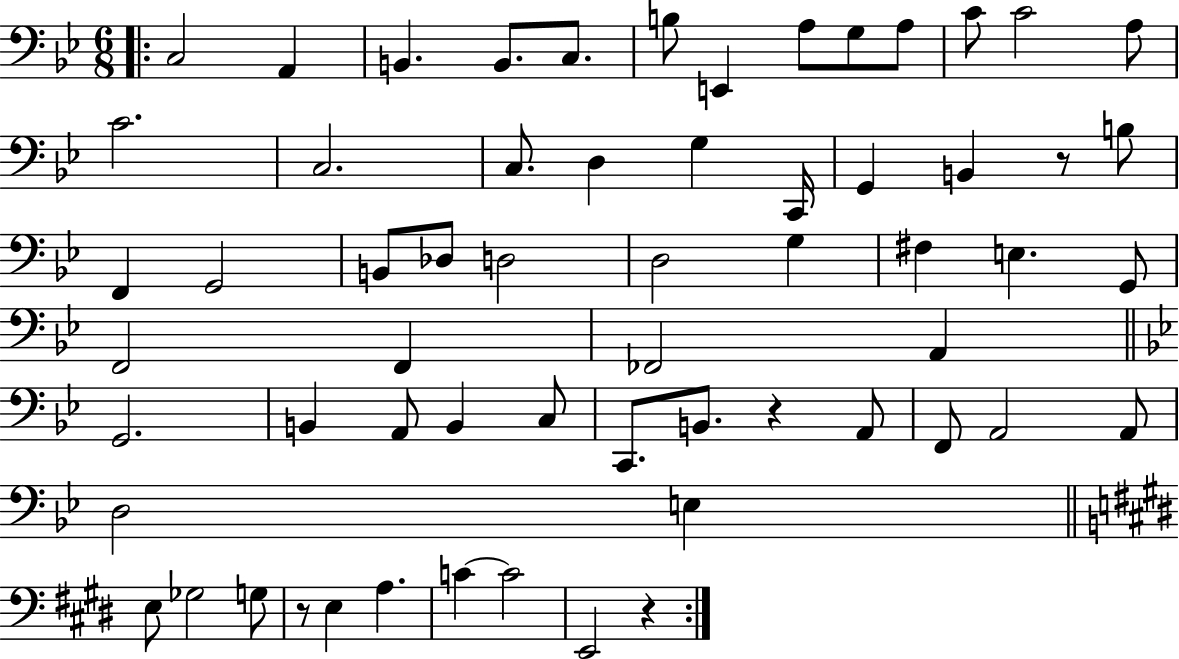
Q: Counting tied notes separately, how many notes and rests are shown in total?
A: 61